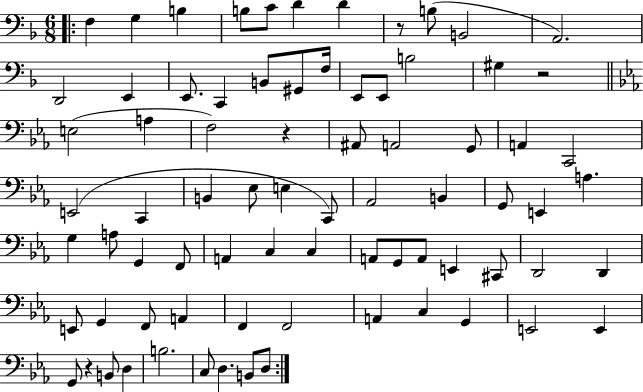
F3/q G3/q B3/q B3/e C4/e D4/q D4/q R/e B3/e B2/h A2/h. D2/h E2/q E2/e. C2/q B2/e G#2/e F3/s E2/e E2/e B3/h G#3/q R/h E3/h A3/q F3/h R/q A#2/e A2/h G2/e A2/q C2/h E2/h C2/q B2/q Eb3/e E3/q C2/e Ab2/h B2/q G2/e E2/q A3/q. G3/q A3/e G2/q F2/e A2/q C3/q C3/q A2/e G2/e A2/e E2/q C#2/e D2/h D2/q E2/e G2/q F2/e A2/q F2/q F2/h A2/q C3/q G2/q E2/h E2/q G2/e R/q B2/e D3/q B3/h. C3/e D3/q. B2/e D3/e